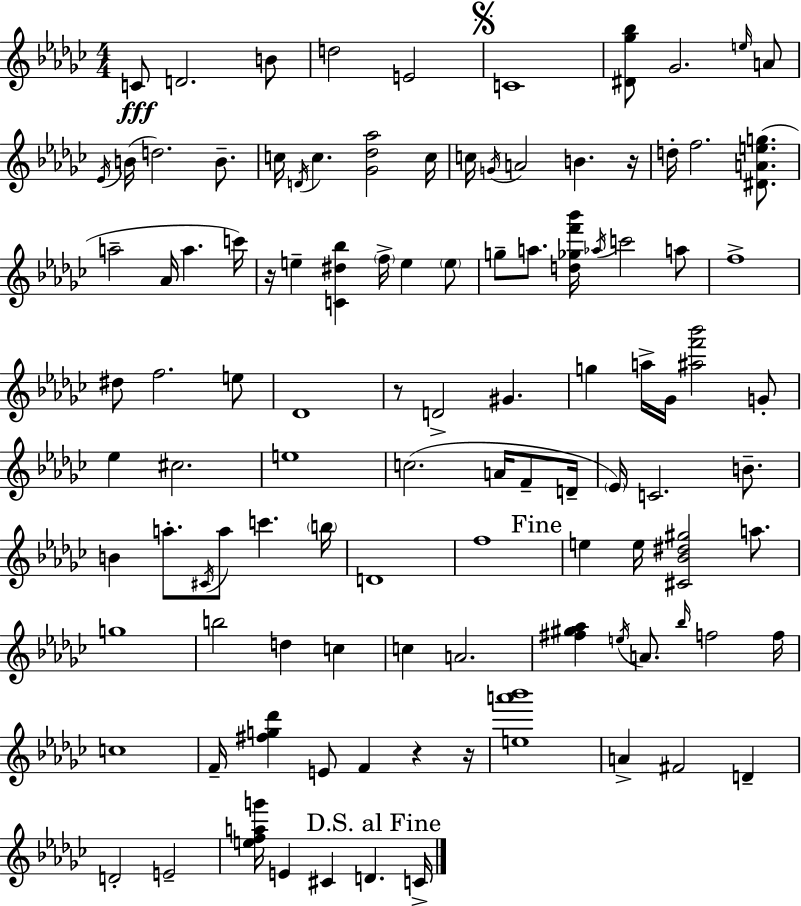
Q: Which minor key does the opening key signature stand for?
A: Eb minor